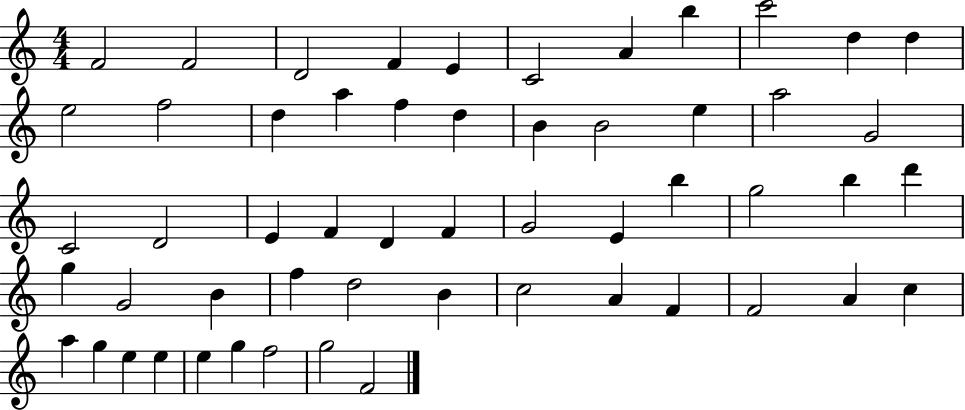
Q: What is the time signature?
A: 4/4